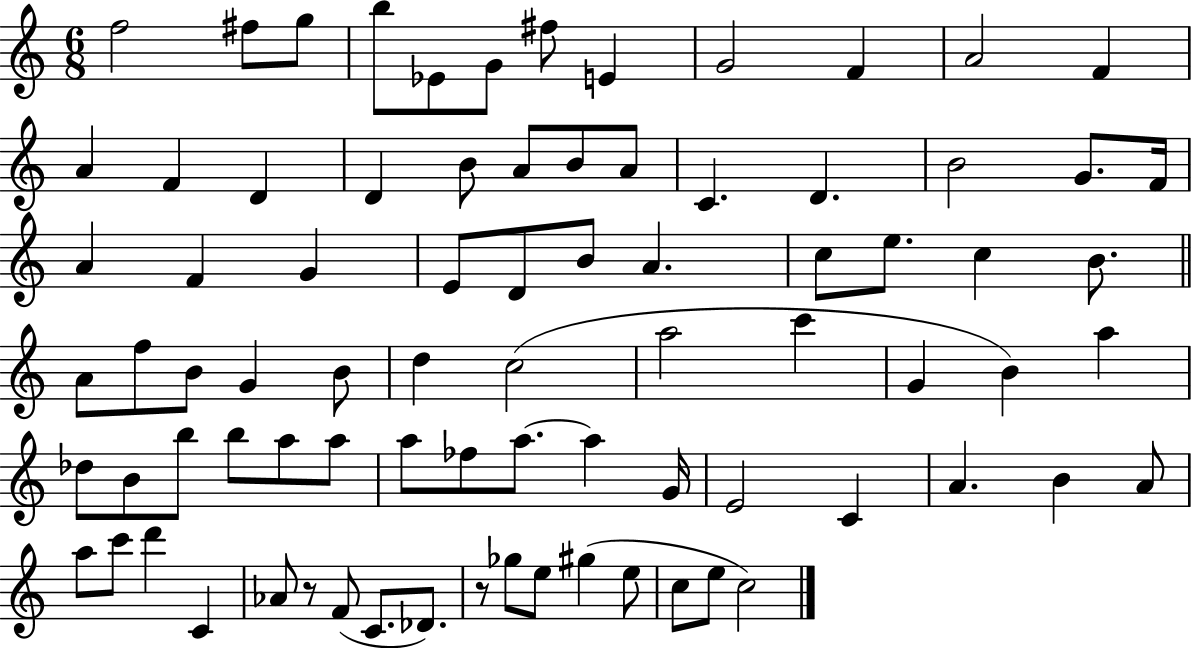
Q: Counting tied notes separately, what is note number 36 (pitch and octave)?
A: B4